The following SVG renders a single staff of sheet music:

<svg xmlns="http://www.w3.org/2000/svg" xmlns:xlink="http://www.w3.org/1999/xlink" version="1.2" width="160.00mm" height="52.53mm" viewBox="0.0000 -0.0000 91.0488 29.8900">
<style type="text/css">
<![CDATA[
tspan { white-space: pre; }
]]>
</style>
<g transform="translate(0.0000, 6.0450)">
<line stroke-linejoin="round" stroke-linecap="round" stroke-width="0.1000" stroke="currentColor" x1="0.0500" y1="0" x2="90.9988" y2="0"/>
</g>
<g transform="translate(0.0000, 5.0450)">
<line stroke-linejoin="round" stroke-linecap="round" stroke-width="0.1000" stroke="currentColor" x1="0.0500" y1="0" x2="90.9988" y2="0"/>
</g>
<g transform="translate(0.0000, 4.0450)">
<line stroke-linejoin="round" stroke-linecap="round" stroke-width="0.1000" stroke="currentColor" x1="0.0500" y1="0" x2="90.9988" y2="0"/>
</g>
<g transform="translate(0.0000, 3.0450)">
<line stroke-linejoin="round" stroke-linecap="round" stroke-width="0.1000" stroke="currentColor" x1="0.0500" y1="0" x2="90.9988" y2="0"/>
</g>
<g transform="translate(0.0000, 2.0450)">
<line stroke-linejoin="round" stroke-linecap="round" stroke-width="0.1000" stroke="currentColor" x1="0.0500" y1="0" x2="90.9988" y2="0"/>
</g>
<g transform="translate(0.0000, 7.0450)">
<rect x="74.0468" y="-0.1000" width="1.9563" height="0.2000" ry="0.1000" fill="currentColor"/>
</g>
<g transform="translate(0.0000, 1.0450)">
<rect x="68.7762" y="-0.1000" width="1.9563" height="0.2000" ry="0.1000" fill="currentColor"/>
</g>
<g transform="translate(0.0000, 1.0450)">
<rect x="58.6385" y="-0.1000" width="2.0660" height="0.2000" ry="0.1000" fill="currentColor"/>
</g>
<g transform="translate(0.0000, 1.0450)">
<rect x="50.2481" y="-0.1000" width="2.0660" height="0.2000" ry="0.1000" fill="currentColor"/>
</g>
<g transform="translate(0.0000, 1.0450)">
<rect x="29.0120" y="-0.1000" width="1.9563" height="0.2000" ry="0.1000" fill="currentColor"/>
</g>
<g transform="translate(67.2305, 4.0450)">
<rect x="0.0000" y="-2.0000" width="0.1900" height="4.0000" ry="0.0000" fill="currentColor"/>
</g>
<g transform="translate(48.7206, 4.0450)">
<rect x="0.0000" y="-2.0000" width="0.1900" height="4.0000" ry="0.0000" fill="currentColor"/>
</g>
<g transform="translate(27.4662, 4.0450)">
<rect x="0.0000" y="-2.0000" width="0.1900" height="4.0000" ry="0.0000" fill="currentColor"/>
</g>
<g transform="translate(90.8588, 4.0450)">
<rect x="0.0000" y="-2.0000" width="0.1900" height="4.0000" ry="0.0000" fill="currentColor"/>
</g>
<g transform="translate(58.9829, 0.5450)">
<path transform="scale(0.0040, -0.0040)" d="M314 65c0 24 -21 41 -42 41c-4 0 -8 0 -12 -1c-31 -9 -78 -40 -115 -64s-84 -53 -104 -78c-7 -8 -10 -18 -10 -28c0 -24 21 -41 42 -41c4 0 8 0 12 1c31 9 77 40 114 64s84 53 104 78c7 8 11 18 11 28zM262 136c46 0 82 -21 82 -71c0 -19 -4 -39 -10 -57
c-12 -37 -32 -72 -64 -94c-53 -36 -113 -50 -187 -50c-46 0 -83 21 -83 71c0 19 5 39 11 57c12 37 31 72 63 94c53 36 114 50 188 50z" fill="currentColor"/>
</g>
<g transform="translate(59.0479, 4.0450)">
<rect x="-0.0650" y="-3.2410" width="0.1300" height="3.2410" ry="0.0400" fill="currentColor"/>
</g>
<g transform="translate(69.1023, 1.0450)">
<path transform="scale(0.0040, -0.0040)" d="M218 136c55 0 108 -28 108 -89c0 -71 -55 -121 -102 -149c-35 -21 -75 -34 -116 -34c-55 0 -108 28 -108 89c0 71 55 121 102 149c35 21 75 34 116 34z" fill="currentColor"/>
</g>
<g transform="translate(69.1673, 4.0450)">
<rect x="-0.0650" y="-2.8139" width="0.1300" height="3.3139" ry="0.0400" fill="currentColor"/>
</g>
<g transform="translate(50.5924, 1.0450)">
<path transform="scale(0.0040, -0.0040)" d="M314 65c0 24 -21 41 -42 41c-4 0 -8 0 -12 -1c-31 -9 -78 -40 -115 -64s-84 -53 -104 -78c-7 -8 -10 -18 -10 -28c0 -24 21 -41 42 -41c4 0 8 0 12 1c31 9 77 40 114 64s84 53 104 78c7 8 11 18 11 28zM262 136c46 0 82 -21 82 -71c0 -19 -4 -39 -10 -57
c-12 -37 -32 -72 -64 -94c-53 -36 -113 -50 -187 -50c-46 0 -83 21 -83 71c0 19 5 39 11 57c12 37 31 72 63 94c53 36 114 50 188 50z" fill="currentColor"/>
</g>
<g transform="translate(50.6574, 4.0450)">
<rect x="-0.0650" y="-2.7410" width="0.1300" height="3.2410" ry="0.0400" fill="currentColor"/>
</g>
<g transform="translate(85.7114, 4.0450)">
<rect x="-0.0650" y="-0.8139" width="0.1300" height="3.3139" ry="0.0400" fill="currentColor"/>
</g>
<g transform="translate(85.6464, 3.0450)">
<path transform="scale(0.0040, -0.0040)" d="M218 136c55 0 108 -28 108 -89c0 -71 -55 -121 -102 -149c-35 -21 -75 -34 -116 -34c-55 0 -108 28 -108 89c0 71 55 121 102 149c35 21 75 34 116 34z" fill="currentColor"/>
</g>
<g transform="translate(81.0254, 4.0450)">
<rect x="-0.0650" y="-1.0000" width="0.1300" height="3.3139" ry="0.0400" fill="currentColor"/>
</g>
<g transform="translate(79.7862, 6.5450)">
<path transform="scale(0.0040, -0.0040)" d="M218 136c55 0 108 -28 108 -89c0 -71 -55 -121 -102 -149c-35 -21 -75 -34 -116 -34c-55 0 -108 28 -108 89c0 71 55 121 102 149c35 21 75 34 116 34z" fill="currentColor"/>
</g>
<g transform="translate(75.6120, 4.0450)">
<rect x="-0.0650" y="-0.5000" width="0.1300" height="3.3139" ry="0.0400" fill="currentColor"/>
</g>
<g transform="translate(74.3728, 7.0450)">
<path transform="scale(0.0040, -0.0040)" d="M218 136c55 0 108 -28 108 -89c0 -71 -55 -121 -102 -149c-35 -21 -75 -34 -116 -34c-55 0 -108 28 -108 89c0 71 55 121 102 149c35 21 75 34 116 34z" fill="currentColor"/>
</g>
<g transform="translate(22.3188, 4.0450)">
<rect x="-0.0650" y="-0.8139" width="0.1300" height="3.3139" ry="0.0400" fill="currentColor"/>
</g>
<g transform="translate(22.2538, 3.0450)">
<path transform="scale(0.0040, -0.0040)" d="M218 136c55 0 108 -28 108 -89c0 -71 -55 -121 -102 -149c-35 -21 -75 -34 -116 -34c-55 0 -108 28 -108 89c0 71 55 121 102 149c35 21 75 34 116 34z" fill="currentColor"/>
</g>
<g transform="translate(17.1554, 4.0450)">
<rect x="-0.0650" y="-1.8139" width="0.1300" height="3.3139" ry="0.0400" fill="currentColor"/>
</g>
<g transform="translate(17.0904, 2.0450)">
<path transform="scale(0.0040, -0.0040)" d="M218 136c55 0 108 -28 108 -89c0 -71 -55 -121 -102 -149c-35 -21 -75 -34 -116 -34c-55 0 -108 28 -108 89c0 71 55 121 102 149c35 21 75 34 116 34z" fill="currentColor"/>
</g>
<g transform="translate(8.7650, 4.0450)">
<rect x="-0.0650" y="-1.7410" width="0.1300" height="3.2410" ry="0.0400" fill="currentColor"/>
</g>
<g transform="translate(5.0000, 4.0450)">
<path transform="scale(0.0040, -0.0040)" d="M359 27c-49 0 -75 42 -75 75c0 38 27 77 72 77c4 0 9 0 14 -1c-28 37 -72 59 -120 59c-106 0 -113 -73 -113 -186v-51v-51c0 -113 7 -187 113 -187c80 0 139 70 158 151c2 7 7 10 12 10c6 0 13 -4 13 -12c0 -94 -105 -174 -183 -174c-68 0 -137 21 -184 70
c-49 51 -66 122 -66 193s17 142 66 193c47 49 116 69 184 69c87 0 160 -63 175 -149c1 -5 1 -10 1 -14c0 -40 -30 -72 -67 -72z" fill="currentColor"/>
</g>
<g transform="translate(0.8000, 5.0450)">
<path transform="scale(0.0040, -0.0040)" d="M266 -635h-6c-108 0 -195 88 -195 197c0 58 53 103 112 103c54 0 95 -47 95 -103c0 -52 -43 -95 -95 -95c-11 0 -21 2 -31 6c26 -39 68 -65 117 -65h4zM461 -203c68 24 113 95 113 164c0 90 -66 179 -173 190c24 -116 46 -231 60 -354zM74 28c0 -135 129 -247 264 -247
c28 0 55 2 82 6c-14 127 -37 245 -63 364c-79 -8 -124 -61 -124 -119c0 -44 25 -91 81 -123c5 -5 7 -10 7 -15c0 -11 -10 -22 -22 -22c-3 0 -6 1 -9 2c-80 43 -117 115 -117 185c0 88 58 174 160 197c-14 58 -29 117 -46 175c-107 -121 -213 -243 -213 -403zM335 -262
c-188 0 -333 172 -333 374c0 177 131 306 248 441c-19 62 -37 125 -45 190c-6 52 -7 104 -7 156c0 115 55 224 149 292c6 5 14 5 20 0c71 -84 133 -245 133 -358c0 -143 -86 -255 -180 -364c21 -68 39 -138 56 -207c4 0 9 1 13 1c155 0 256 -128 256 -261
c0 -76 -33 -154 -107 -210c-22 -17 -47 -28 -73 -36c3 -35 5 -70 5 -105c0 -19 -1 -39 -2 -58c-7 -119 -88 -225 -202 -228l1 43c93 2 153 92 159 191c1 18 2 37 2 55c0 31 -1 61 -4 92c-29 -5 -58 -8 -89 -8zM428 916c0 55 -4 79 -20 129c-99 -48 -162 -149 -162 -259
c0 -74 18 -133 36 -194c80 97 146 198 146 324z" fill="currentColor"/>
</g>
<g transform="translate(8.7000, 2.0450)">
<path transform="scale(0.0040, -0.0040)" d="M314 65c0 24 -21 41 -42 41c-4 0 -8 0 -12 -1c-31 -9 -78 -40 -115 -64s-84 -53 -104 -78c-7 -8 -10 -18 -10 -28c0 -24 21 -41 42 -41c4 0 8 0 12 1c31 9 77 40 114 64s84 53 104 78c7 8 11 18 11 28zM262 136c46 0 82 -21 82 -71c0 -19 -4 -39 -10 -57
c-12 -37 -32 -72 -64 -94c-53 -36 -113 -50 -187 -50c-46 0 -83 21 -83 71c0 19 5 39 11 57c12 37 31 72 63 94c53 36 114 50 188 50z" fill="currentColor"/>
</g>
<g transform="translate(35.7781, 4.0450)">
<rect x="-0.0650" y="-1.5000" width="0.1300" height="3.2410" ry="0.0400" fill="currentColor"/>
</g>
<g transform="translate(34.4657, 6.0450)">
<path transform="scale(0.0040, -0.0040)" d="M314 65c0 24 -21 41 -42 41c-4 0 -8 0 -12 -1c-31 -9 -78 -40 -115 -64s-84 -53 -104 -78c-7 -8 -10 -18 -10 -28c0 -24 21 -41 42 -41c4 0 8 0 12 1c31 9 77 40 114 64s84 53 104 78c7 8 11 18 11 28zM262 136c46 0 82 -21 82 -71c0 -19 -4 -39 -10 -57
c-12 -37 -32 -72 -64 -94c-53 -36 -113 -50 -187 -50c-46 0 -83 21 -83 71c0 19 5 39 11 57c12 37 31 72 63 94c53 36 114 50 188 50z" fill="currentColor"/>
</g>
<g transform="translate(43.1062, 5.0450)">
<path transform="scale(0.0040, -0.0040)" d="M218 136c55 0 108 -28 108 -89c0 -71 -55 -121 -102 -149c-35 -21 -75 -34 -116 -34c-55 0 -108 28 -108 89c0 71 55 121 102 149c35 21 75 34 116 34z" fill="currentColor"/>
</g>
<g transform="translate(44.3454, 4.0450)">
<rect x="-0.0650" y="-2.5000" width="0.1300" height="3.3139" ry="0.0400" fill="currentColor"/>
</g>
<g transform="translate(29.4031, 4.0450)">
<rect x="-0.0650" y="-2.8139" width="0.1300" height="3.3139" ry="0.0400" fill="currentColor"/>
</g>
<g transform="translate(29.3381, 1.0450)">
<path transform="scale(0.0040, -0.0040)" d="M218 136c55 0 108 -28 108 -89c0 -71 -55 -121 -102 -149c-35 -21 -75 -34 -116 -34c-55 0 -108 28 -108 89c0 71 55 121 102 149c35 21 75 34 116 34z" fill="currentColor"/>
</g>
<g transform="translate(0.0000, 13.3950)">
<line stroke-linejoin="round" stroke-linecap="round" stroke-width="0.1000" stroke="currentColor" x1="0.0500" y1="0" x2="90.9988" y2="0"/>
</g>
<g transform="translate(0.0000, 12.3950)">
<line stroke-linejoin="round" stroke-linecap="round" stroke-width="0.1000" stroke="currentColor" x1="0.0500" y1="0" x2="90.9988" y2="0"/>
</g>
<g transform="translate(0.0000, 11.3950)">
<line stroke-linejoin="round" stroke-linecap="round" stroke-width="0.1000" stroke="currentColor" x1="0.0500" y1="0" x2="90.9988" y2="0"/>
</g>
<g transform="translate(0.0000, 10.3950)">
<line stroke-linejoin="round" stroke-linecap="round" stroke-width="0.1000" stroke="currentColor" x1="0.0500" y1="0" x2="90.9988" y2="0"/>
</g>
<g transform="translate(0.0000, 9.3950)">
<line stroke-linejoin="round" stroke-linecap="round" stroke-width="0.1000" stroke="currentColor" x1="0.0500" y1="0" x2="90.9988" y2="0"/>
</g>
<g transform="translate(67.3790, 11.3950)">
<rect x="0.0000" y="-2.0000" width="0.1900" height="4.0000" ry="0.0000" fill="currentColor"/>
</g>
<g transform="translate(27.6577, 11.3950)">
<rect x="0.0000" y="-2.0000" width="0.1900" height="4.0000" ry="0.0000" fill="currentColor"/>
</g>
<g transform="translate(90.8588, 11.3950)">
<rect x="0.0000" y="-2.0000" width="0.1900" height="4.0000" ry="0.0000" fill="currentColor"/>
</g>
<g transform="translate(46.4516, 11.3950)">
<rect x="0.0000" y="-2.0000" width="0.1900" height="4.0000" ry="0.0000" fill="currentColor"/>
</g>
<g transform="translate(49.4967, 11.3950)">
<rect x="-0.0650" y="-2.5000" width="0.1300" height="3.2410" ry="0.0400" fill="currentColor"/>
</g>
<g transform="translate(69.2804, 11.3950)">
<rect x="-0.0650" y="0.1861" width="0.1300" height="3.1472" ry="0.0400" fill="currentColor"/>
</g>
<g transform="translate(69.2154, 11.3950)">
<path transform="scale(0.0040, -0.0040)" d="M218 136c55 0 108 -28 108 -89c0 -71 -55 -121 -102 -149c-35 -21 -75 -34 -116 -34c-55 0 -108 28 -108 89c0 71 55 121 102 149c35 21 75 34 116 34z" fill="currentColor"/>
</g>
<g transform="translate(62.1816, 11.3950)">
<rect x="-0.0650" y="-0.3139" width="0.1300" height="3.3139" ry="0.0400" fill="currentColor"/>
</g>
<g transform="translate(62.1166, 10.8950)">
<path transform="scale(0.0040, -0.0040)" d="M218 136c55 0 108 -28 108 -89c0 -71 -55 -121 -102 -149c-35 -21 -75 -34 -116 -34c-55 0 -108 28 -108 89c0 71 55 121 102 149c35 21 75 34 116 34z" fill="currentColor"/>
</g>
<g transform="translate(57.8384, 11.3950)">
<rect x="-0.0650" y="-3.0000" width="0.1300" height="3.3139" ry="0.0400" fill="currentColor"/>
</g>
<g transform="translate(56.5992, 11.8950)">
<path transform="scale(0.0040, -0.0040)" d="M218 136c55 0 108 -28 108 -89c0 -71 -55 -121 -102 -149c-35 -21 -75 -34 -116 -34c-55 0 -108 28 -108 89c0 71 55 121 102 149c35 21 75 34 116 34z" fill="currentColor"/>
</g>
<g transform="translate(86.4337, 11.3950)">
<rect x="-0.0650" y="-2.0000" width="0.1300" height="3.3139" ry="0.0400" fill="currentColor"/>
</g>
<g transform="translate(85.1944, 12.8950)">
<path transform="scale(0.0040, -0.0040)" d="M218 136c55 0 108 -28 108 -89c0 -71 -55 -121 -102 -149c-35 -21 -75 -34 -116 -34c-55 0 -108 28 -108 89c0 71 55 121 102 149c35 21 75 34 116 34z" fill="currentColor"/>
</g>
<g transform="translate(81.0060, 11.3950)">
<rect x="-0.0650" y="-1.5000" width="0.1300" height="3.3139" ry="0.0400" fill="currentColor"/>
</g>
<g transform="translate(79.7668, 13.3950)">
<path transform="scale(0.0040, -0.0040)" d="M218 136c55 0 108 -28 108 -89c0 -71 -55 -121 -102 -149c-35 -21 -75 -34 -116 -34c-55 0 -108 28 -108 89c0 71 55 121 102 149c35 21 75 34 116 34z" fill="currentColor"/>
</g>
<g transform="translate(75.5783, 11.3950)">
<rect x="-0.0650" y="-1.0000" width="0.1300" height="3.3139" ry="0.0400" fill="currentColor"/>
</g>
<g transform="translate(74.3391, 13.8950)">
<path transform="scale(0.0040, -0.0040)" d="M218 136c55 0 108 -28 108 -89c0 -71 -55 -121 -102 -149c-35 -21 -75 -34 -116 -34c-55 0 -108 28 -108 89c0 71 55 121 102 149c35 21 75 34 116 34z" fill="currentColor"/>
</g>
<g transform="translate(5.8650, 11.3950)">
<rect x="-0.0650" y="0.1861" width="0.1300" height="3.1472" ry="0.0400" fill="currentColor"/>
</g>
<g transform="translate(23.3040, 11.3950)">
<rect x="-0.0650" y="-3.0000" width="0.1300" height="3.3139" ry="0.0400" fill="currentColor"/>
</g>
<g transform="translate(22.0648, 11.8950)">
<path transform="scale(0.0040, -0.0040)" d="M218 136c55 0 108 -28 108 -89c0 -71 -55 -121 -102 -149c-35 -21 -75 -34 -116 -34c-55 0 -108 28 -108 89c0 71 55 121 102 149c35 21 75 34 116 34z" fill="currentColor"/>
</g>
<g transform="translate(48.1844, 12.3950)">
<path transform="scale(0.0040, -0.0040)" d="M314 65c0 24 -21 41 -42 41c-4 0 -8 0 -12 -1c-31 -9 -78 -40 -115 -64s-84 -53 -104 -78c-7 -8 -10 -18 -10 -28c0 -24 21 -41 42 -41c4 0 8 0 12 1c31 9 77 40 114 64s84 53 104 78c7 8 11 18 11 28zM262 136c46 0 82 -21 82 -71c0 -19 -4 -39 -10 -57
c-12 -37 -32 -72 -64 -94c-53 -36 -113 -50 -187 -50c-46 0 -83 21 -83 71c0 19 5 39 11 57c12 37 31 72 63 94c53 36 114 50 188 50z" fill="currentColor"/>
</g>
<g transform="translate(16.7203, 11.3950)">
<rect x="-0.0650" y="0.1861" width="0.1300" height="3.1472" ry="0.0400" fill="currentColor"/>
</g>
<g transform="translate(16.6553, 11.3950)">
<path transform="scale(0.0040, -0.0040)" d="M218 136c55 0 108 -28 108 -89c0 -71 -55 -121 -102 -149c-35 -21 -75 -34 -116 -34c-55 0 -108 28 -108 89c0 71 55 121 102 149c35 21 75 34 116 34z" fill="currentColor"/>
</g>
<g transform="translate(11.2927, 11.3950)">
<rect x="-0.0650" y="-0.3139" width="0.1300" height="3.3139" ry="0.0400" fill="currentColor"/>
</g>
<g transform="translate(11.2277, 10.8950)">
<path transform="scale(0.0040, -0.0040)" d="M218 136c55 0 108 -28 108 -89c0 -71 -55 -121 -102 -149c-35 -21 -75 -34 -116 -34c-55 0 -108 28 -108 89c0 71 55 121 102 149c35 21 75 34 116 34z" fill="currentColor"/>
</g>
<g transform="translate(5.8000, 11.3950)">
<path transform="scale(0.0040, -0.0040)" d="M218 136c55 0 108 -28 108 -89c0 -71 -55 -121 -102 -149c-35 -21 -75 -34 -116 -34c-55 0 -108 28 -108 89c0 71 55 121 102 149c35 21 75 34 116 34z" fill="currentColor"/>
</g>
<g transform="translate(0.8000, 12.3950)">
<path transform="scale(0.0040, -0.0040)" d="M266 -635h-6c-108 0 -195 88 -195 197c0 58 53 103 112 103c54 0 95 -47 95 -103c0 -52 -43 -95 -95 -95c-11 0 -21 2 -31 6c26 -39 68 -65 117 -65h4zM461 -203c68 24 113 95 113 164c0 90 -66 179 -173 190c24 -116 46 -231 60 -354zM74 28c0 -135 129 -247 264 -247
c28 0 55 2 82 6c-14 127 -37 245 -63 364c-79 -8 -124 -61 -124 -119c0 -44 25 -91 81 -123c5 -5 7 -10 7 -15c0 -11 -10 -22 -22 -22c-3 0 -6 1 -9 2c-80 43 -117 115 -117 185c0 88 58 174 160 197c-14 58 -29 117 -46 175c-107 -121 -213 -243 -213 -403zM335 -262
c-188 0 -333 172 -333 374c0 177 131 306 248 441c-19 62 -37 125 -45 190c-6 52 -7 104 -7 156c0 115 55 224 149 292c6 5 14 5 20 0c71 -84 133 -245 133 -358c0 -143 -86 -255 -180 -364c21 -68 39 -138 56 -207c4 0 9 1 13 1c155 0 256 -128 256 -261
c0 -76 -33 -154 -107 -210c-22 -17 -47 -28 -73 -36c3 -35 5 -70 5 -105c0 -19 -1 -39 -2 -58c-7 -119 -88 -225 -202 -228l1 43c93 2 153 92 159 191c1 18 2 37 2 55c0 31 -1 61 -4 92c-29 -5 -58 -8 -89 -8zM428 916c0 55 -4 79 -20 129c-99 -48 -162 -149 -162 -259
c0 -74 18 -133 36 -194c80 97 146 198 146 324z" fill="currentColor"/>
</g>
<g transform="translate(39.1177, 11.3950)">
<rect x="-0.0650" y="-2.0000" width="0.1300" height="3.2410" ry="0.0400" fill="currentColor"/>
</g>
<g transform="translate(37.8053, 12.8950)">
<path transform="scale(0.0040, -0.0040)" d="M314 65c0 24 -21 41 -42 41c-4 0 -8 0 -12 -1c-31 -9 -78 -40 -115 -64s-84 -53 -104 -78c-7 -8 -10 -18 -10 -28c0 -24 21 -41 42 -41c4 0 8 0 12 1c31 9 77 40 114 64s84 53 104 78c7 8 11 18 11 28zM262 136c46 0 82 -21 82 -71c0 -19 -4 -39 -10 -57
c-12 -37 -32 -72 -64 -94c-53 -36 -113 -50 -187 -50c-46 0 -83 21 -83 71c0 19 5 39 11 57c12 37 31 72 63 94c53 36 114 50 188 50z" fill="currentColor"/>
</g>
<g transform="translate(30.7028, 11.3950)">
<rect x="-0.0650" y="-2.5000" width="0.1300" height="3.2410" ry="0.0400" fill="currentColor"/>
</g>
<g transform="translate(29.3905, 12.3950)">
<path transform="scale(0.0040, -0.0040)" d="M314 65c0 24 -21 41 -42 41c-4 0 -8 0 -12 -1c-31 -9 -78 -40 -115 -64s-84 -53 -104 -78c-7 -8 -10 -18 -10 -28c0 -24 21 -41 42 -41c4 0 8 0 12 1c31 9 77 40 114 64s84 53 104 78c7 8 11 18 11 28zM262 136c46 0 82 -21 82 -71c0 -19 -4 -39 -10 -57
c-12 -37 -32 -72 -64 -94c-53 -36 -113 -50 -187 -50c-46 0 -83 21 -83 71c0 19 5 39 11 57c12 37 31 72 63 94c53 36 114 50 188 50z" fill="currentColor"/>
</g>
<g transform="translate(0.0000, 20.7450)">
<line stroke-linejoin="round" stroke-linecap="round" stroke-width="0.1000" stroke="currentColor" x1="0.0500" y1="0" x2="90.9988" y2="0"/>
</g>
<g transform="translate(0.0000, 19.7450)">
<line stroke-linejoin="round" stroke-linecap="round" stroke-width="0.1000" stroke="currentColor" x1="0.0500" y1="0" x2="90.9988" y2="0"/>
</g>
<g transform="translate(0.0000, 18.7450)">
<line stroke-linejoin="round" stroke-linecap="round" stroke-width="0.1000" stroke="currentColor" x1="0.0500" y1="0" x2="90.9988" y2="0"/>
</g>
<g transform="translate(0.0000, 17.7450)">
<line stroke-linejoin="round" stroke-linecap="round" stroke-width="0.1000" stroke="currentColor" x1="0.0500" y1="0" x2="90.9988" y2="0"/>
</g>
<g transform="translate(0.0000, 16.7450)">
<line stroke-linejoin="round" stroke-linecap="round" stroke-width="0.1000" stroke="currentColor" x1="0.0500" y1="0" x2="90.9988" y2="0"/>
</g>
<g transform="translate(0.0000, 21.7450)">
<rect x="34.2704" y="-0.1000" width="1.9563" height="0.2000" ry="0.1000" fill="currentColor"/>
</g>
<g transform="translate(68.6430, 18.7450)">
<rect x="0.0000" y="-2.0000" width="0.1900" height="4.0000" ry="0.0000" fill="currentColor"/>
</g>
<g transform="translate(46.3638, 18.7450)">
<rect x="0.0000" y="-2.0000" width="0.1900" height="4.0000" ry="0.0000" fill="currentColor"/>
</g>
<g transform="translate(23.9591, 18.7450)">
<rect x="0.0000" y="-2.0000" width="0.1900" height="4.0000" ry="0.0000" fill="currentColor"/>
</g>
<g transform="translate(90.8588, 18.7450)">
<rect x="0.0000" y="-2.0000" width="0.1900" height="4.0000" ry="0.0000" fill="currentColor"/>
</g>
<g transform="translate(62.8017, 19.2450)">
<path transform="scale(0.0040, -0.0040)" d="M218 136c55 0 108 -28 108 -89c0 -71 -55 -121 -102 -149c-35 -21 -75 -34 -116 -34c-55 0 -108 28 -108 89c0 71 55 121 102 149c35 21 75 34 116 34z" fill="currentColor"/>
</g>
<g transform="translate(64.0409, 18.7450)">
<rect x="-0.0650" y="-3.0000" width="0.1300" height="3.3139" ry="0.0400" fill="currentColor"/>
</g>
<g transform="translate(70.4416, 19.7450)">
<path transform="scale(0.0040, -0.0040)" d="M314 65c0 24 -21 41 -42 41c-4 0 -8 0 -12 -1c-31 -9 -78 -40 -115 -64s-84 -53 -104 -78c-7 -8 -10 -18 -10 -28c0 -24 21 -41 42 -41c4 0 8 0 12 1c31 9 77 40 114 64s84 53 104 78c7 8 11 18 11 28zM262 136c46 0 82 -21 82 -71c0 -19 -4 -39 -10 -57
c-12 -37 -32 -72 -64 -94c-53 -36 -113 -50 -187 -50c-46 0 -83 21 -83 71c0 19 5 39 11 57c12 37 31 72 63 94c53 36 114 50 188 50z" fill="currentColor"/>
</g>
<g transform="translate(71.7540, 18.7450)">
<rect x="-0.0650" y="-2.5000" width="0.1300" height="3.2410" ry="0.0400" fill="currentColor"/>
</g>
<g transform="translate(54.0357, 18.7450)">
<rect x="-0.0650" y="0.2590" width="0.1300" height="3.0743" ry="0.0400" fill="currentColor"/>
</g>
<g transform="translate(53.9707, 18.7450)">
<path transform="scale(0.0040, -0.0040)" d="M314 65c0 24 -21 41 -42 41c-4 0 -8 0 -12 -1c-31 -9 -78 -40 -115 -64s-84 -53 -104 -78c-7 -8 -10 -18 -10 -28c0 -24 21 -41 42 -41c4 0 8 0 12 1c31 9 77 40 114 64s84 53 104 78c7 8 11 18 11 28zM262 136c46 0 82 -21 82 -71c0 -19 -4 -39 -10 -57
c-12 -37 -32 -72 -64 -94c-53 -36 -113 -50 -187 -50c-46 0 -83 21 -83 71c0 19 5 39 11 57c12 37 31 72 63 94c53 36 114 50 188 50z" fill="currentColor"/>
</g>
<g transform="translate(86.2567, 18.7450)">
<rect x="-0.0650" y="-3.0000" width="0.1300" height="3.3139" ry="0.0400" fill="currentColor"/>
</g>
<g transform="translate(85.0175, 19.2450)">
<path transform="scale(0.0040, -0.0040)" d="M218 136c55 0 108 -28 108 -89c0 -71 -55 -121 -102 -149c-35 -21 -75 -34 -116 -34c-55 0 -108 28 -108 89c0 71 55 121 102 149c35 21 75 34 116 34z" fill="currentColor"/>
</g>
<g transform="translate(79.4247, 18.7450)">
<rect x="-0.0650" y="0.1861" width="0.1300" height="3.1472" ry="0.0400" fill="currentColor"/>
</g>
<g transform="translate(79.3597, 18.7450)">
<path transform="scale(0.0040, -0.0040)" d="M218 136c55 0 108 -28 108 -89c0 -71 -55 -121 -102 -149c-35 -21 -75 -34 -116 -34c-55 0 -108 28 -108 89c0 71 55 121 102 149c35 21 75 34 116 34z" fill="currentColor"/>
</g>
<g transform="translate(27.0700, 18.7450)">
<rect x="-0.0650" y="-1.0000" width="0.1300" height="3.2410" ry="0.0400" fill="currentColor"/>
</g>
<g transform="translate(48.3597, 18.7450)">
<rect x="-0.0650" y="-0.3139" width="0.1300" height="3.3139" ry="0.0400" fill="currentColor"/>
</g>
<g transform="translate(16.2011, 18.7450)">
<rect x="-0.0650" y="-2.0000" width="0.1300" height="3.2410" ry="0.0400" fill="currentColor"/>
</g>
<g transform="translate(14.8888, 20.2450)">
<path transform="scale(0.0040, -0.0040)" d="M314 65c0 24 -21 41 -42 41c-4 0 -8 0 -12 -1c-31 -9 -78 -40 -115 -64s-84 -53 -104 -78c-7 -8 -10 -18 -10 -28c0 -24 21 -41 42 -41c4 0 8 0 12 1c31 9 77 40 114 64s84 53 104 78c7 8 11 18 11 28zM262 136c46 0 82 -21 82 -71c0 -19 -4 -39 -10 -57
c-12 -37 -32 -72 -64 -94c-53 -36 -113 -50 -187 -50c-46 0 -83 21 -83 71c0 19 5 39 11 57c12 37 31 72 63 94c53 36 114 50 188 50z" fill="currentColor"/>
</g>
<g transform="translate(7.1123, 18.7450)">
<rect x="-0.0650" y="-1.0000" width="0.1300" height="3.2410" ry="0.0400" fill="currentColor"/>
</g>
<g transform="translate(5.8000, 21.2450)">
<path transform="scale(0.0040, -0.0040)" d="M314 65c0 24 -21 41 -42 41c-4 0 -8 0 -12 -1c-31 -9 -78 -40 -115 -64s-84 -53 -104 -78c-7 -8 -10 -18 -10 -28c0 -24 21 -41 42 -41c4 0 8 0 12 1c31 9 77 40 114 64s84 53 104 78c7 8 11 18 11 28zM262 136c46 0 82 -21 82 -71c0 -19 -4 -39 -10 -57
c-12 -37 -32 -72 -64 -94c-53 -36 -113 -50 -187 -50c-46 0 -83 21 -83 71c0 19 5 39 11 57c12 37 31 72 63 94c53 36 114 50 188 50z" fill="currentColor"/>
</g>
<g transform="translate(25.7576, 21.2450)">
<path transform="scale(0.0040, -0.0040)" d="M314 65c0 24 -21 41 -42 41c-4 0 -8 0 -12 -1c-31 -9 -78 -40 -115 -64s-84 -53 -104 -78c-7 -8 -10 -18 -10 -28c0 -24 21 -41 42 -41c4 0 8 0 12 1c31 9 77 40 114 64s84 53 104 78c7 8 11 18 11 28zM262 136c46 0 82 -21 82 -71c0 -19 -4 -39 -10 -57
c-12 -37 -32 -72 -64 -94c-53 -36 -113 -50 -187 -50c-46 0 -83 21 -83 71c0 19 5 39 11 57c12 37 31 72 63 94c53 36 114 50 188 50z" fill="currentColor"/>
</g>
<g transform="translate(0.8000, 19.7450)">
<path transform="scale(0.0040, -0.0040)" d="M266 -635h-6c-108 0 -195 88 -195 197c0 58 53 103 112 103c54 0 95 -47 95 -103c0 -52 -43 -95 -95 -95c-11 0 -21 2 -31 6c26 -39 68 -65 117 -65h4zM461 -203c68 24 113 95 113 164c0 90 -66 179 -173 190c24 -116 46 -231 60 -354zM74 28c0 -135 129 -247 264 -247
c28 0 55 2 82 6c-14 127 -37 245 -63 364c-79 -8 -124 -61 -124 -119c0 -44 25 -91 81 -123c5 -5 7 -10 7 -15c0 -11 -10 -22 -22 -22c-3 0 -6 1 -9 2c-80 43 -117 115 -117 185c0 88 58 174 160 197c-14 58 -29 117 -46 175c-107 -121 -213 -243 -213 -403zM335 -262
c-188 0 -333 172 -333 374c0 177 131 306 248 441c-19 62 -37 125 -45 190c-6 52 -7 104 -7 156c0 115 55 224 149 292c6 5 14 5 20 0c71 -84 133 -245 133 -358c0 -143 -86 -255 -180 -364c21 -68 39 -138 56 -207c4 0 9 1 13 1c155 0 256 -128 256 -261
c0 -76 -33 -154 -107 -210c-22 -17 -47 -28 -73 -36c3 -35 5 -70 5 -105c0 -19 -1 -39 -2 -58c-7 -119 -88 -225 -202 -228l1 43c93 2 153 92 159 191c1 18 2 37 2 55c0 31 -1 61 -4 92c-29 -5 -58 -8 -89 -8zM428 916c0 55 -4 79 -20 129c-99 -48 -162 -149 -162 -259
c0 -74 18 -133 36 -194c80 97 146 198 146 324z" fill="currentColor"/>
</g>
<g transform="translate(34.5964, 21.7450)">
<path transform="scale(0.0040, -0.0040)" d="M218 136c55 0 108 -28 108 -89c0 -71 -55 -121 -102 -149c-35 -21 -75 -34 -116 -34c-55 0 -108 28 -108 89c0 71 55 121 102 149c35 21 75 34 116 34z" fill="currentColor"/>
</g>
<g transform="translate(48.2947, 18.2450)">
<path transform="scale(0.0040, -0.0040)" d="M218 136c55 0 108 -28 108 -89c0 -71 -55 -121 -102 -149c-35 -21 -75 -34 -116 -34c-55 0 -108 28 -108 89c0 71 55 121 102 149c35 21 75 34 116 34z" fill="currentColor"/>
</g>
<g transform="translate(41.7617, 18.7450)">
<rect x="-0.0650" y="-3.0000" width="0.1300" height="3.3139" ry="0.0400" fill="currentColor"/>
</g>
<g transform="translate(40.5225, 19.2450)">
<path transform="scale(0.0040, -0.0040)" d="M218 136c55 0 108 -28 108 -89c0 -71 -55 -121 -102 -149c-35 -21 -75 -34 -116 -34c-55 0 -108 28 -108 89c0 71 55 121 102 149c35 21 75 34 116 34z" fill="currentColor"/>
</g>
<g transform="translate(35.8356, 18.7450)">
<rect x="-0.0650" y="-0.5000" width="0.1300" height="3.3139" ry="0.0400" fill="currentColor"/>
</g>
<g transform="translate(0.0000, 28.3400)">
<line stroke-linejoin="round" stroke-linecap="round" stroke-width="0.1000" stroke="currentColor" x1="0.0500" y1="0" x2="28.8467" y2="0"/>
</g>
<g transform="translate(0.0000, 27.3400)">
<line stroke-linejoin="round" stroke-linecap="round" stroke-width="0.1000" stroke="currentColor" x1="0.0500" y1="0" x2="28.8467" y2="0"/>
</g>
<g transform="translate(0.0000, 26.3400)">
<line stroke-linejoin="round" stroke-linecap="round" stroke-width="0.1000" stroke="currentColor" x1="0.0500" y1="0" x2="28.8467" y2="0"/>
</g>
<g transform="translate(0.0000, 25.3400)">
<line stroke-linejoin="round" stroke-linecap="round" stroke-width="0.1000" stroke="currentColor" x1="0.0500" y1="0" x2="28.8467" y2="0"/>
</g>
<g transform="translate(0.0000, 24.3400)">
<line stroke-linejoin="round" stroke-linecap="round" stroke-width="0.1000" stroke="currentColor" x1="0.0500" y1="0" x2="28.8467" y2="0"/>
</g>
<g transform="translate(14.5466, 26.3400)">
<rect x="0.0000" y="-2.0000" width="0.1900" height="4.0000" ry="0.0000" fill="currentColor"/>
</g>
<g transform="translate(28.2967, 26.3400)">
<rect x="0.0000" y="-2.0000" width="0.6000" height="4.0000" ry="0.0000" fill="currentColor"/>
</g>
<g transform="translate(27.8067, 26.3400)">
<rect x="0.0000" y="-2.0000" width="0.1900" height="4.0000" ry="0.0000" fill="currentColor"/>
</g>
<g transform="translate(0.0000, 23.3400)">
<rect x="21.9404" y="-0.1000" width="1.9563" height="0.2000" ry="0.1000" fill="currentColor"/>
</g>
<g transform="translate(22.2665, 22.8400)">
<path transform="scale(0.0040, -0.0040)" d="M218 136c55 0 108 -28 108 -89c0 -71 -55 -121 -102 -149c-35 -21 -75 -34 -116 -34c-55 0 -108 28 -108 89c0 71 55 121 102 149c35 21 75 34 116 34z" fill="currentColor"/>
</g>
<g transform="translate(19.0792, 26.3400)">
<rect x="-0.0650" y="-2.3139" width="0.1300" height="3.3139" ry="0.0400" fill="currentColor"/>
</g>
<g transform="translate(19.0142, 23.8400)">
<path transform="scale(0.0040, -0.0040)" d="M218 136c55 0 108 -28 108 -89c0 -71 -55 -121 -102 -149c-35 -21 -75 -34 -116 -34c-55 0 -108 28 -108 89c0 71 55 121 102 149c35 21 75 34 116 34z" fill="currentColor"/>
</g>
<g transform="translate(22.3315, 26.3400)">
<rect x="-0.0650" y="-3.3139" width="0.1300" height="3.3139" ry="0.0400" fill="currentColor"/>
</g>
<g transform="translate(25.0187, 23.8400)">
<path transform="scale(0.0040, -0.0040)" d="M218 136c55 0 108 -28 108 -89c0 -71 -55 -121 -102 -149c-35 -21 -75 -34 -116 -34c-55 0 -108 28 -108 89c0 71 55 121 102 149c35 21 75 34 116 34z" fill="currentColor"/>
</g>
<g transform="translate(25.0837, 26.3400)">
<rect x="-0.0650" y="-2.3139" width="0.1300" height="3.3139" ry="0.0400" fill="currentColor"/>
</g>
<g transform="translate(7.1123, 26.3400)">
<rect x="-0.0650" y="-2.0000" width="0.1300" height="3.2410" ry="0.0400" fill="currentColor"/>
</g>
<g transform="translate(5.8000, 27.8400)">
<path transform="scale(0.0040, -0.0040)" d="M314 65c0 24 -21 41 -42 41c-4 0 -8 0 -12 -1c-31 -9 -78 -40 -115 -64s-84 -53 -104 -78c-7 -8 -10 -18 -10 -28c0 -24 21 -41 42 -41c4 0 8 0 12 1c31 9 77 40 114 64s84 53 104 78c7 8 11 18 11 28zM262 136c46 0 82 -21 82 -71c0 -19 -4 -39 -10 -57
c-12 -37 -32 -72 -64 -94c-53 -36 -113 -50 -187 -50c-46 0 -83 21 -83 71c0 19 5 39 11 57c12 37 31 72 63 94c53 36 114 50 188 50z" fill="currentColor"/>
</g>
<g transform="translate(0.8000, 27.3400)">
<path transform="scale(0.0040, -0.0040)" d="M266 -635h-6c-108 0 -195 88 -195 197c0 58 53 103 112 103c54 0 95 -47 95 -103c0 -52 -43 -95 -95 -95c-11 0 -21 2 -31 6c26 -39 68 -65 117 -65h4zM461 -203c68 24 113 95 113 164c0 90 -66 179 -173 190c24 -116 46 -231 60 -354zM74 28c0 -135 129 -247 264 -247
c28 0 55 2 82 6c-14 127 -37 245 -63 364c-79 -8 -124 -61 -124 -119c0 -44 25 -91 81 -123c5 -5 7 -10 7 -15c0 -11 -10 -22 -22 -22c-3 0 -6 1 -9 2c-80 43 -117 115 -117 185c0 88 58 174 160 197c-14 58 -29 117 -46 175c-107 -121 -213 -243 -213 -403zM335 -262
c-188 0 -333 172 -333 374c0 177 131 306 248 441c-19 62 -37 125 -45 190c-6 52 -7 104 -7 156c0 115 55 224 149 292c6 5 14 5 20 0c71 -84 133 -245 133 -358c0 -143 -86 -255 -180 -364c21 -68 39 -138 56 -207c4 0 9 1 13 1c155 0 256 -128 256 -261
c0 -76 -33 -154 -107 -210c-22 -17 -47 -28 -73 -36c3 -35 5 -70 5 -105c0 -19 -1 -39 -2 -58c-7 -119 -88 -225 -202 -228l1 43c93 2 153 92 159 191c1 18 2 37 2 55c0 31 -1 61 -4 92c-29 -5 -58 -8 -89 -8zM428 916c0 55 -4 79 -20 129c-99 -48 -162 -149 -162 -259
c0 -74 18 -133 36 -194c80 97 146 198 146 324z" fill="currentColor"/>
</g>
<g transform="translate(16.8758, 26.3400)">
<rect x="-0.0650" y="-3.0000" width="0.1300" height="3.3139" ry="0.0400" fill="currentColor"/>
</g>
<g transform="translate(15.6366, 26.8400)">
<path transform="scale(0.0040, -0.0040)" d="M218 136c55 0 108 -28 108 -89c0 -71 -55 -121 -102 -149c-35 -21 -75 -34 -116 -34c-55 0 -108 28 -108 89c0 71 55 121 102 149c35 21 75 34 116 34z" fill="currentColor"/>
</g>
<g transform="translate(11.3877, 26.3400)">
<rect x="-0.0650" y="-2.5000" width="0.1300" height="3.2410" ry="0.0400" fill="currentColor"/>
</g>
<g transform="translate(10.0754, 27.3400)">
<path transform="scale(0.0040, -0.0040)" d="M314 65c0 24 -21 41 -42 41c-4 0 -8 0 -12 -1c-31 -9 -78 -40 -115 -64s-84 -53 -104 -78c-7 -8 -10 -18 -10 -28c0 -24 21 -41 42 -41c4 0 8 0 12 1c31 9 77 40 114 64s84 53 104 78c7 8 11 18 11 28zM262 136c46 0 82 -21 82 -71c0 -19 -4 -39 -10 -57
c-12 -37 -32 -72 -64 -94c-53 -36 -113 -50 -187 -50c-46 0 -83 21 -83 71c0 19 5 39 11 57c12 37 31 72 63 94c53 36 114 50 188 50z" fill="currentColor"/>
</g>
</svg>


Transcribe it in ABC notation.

X:1
T:
M:C
L:1/8
K:C
f4 f2 d2 | a2 E4 G2 | a4 b4 | a2 C2 D2 d2 |
B2 c2 B2 A2 | G4 F4 | G4 A2 c2 | B2 D2 E2 F2 |
D4 F4 | D4 C2 A2 | c2 B4 A2 | G4 B2 A2 |
F4 G4 | A2 g2 b2 g2 |]